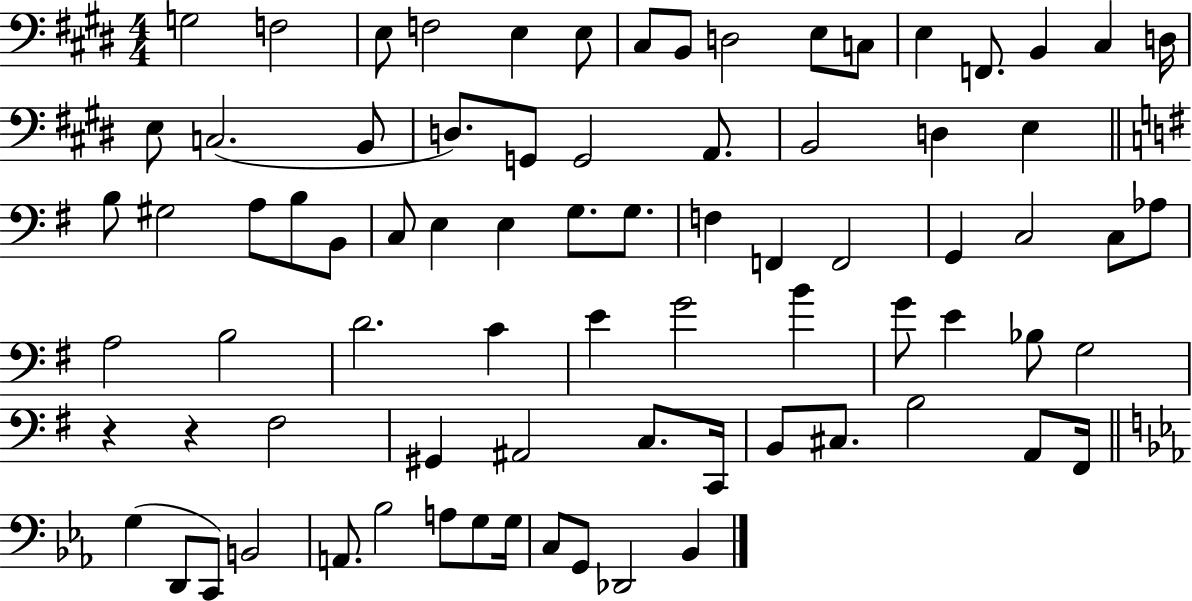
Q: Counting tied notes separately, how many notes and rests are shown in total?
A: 79